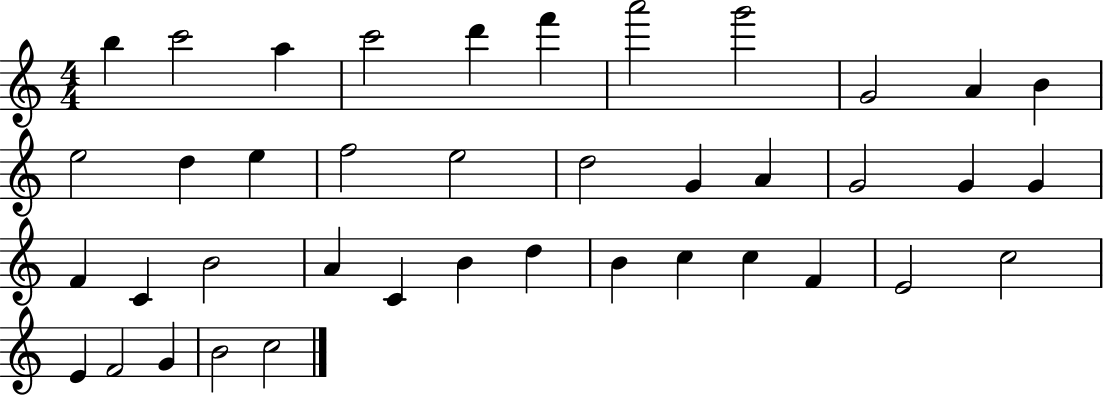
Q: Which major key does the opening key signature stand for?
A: C major